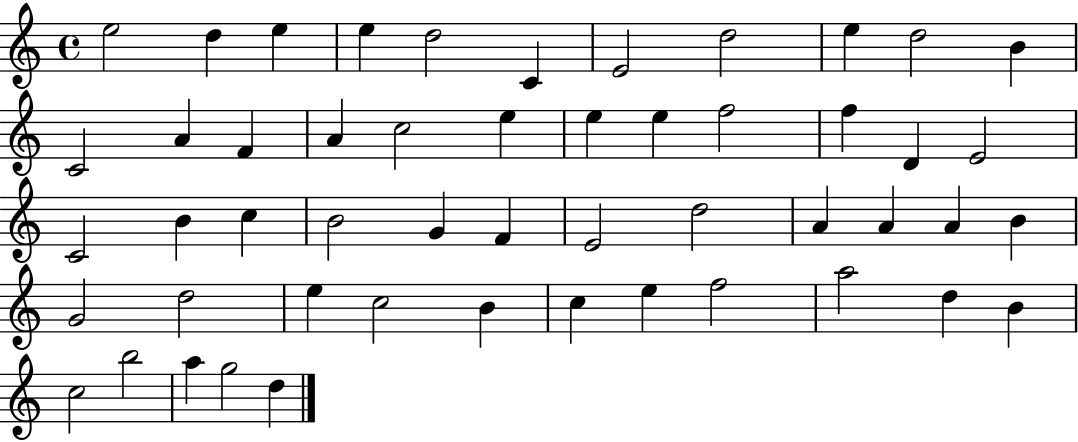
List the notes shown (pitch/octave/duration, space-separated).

E5/h D5/q E5/q E5/q D5/h C4/q E4/h D5/h E5/q D5/h B4/q C4/h A4/q F4/q A4/q C5/h E5/q E5/q E5/q F5/h F5/q D4/q E4/h C4/h B4/q C5/q B4/h G4/q F4/q E4/h D5/h A4/q A4/q A4/q B4/q G4/h D5/h E5/q C5/h B4/q C5/q E5/q F5/h A5/h D5/q B4/q C5/h B5/h A5/q G5/h D5/q